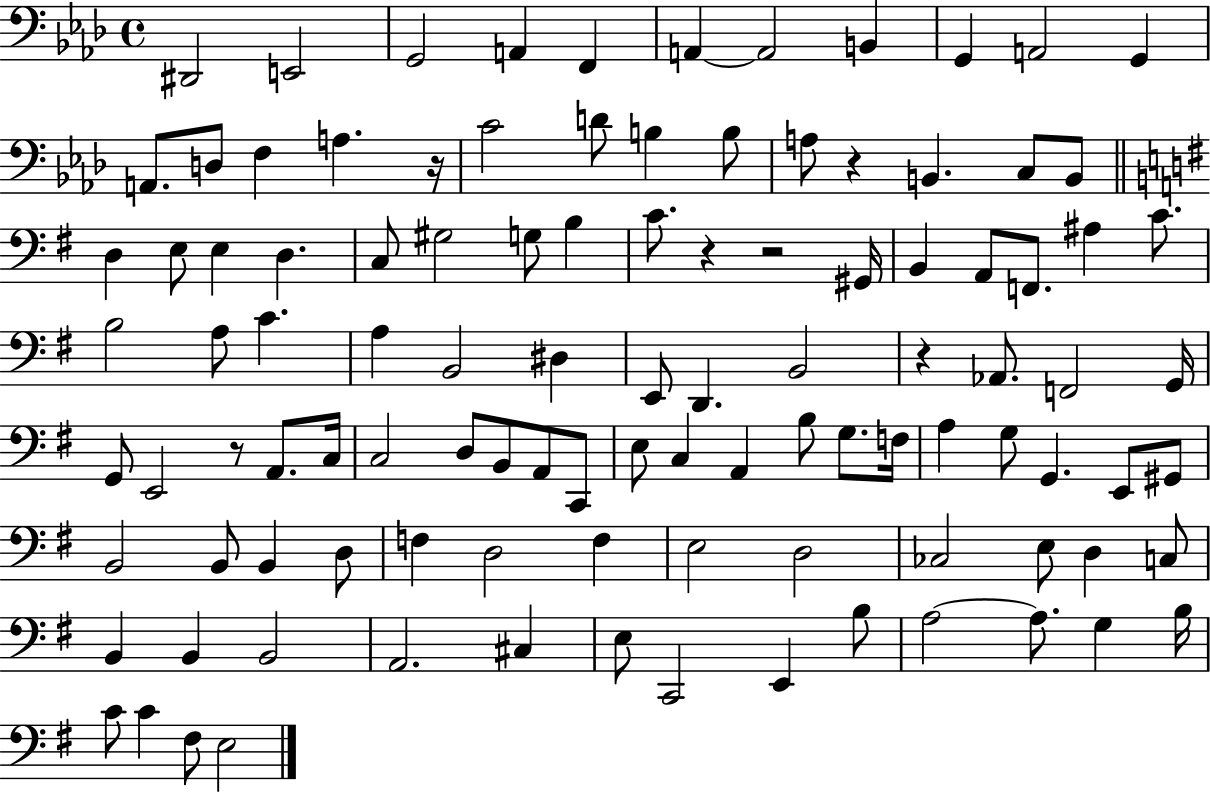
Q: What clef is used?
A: bass